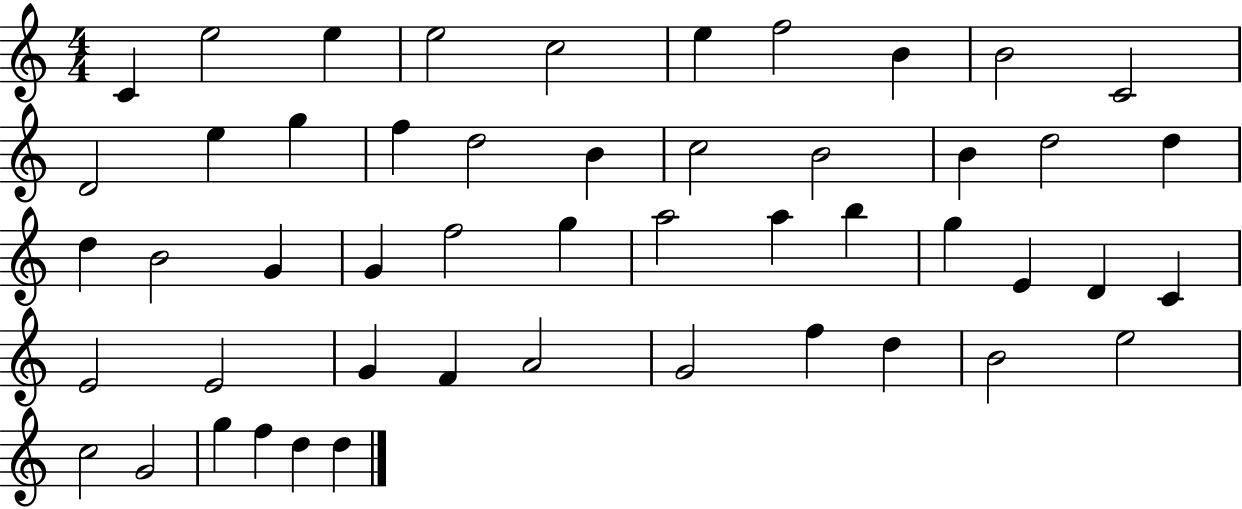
C4/q E5/h E5/q E5/h C5/h E5/q F5/h B4/q B4/h C4/h D4/h E5/q G5/q F5/q D5/h B4/q C5/h B4/h B4/q D5/h D5/q D5/q B4/h G4/q G4/q F5/h G5/q A5/h A5/q B5/q G5/q E4/q D4/q C4/q E4/h E4/h G4/q F4/q A4/h G4/h F5/q D5/q B4/h E5/h C5/h G4/h G5/q F5/q D5/q D5/q